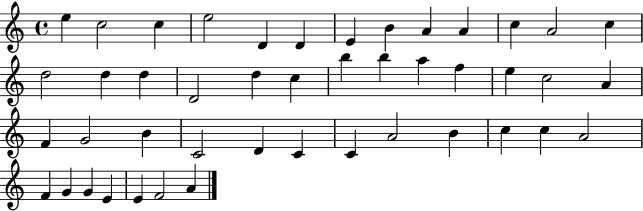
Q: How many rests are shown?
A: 0